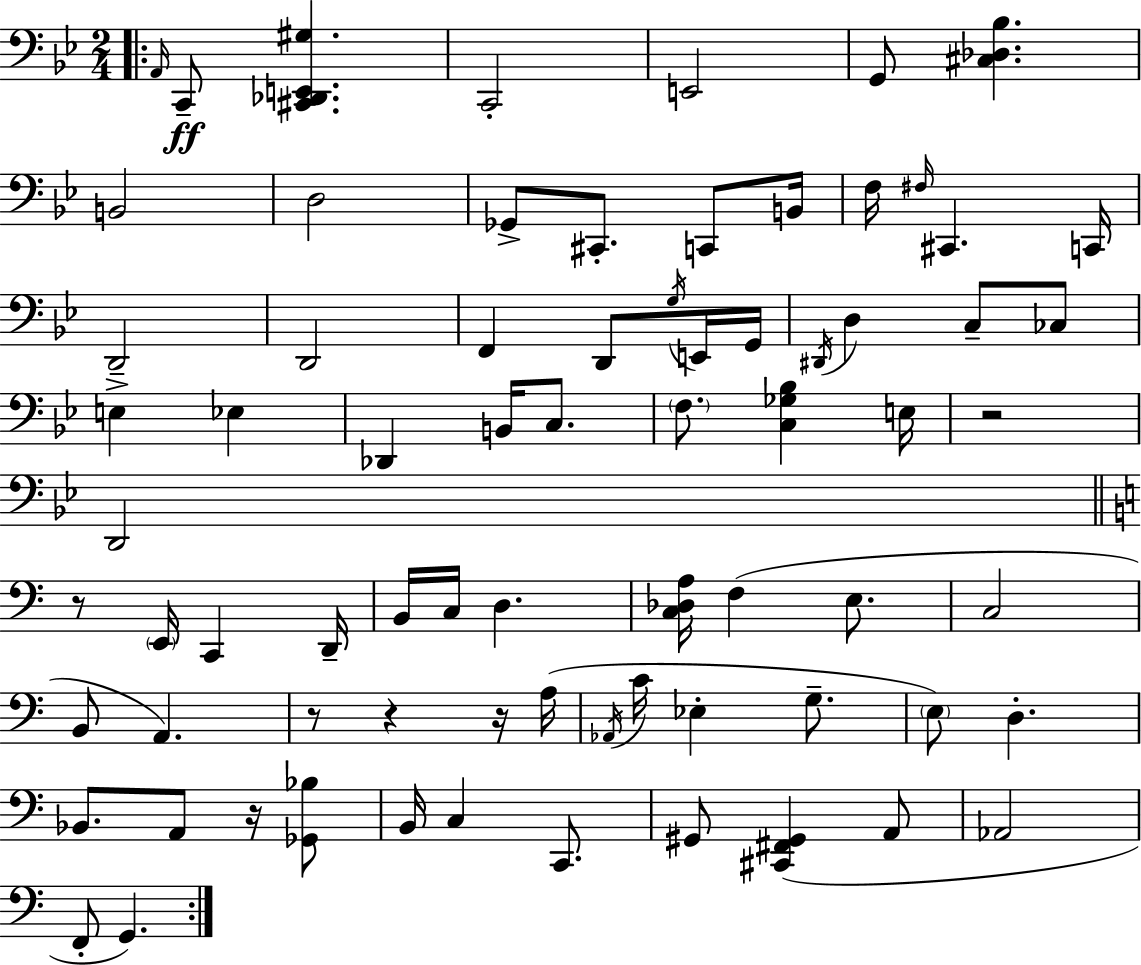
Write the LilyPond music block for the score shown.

{
  \clef bass
  \numericTimeSignature
  \time 2/4
  \key bes \major
  \repeat volta 2 { \bar ".|:" \grace { a,16 }\ff c,8-- <cis, des, e, gis>4. | c,2-. | e,2 | g,8 <cis des bes>4. | \break b,2 | d2 | ges,8-> cis,8.-. c,8 b,16 | f16 \grace { fis16 } cis,4. c,16 | \break d,2-- | d,2 | f,4 d,8 \acciaccatura { g16 } e,16 g,16 | \acciaccatura { dis,16 } d4 c8-- ces8 | \break e4-> ees4 | des,4 b,16 c8. | \parenthesize f8. <c ges bes>4 e16 | r2 | \break d,2 | \bar "||" \break \key c \major r8 \parenthesize e,16 c,4 d,16-- | b,16 c16 d4. | <c des a>16 f4( e8. | c2 | \break b,8 a,4.) | r8 r4 r16 a16( | \acciaccatura { aes,16 } c'16 ees4-. g8.-- | \parenthesize e8) d4.-. | \break bes,8. a,8 r16 <ges, bes>8 | b,16 c4 c,8. | gis,8 <cis, fis, gis,>4( a,8 | aes,2 | \break f,8-. g,4.) | }
}